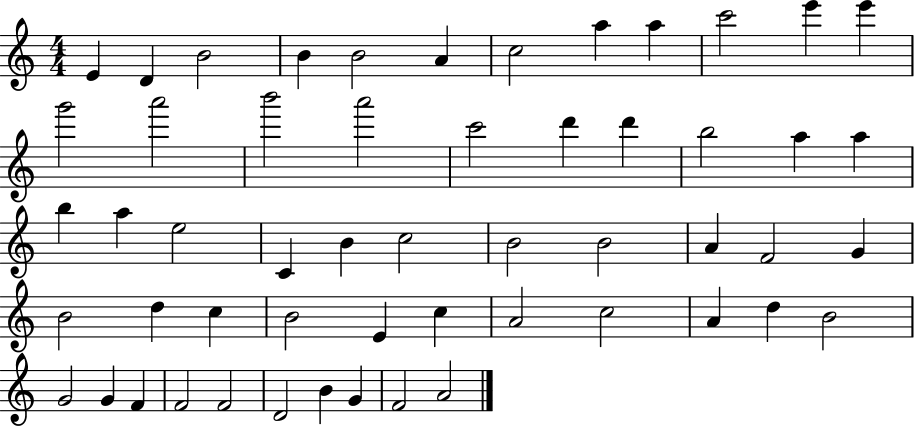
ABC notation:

X:1
T:
M:4/4
L:1/8
K:C
E2 D2 B4 | B2 B4 A2 | c4 a2 a2 | c'4 e'2 e'2 |
g'4 a'4 | b'4 a'4 | c'4 d'2 d'2 | b4 a2 a2 |
b2 a2 e4 | C2 B2 c4 | B4 B4 | A2 F4 G2 |
B4 d2 c2 | B4 E2 c2 | A4 c4 | A2 d2 B4 |
G4 G2 F2 | F4 F4 | D4 B2 G2 | F4 A4 |]